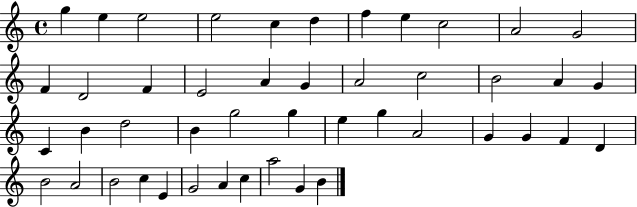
X:1
T:
M:C
L:1/8
K:C
g2 e2 e4 | e4 c2 d2 | f2 e2 c4 | A4 G4 |
F2 D4 F2 | E4 A2 G2 | A4 c4 | B4 A2 G2 |
C2 B2 d4 | B2 g4 g2 | e2 g2 A4 | G2 G2 F2 D2 |
B4 A4 | B4 c2 E2 | G4 A2 c2 | a4 G2 B2 |]